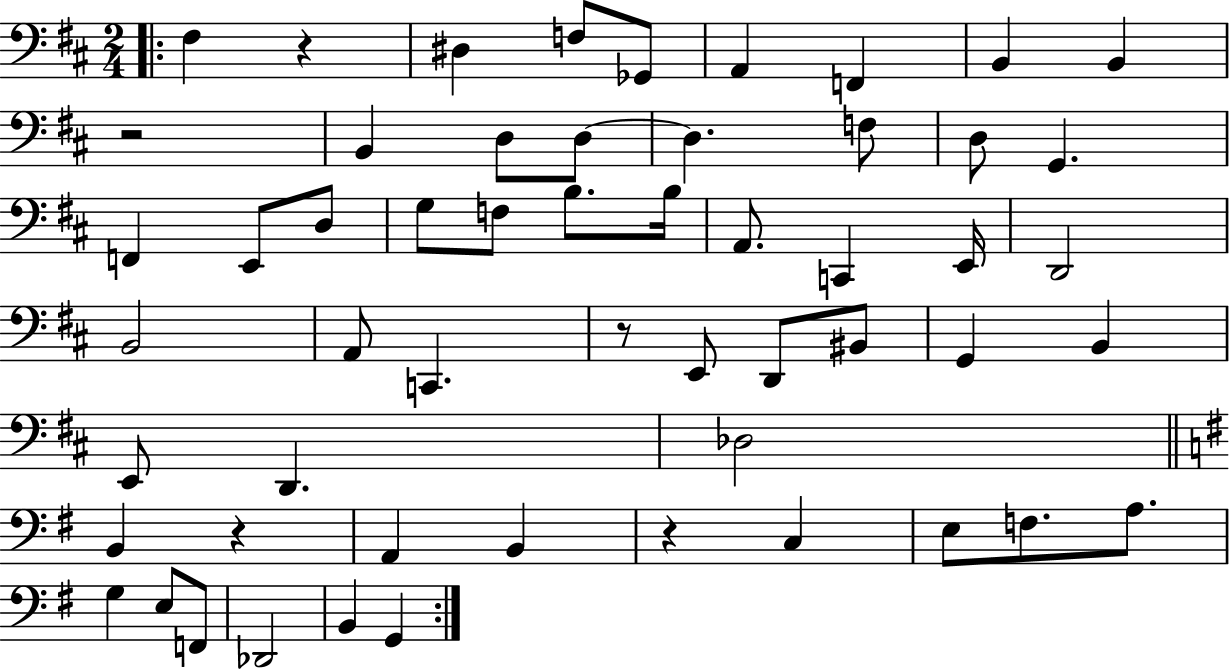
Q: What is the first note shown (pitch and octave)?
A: F#3